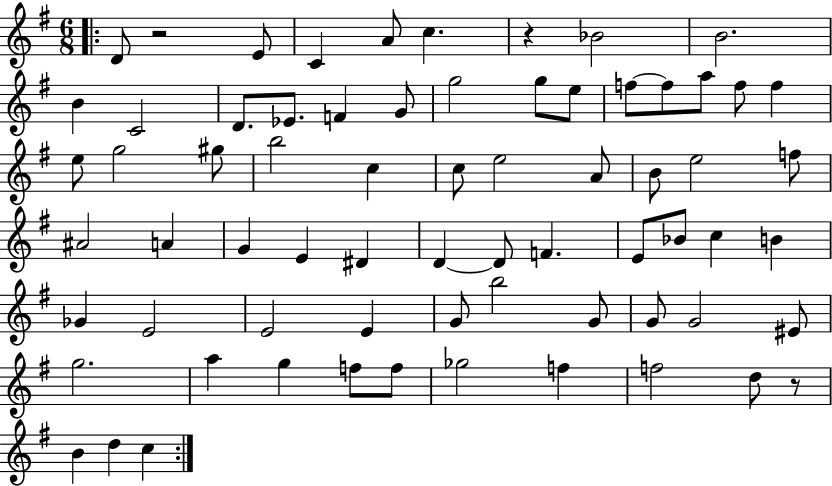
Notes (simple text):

D4/e R/h E4/e C4/q A4/e C5/q. R/q Bb4/h B4/h. B4/q C4/h D4/e. Eb4/e. F4/q G4/e G5/h G5/e E5/e F5/e F5/e A5/e F5/e F5/q E5/e G5/h G#5/e B5/h C5/q C5/e E5/h A4/e B4/e E5/h F5/e A#4/h A4/q G4/q E4/q D#4/q D4/q D4/e F4/q. E4/e Bb4/e C5/q B4/q Gb4/q E4/h E4/h E4/q G4/e B5/h G4/e G4/e G4/h E#4/e G5/h. A5/q G5/q F5/e F5/e Gb5/h F5/q F5/h D5/e R/e B4/q D5/q C5/q